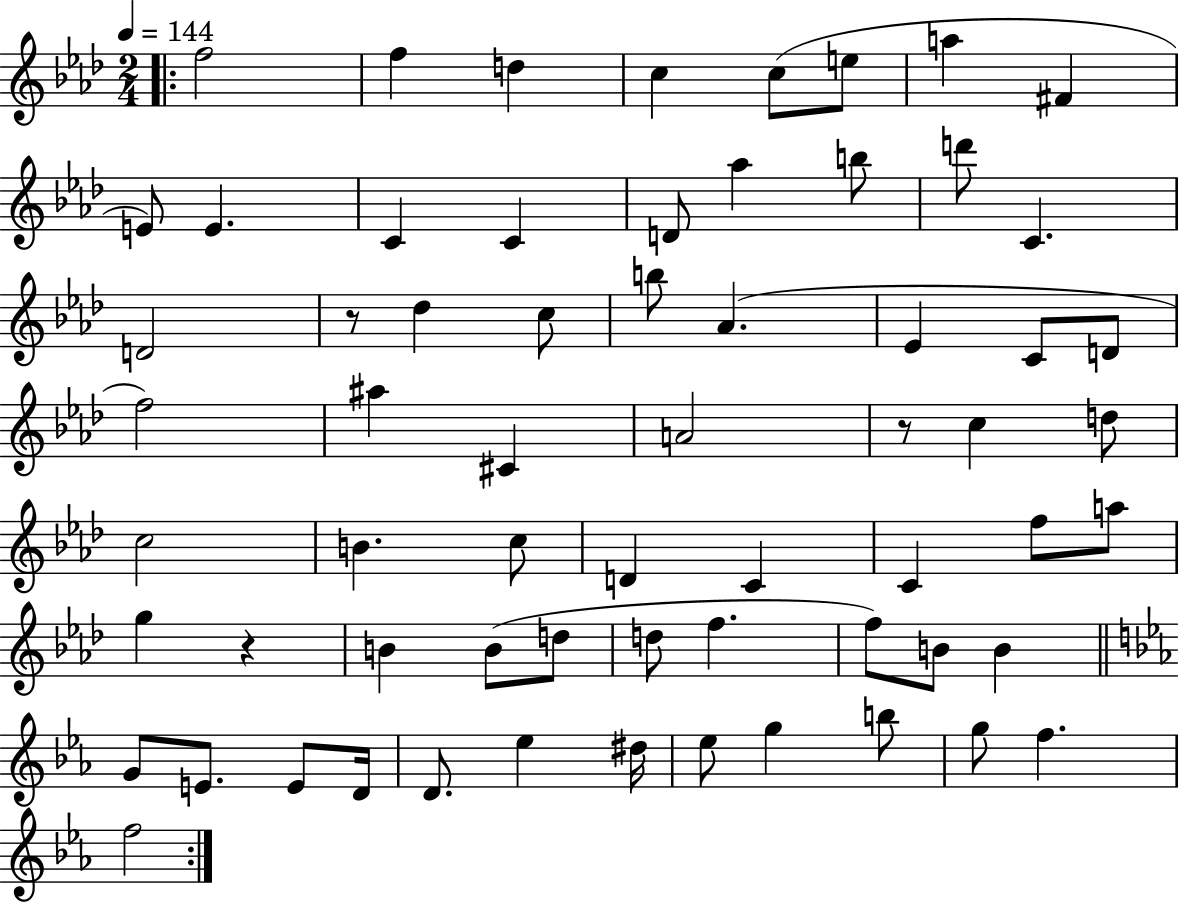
X:1
T:
M:2/4
L:1/8
Q:1/4=144
K:Ab
|: f4 | f2 =d2 | c2 (c =e | =a2 ^F2 |
=E) =E3 | C2 C2 | =D a2 =b | =d' C3 |
=D4 | z d2 c | =b (A3 | E2 C =D |
f4) | ^a2 ^C2 | =A4 | z c2 =d |
c4 | =B3 c | =D2 C2 | C2 f =a |
g2 z2 | =B2 (=B =d | =d f3 | f) =B =B2 ||
K:Eb
G =E3/2 =E D/2 | D3/2 e2 ^d/2 | e g2 =b | g f3 |
f4 :|